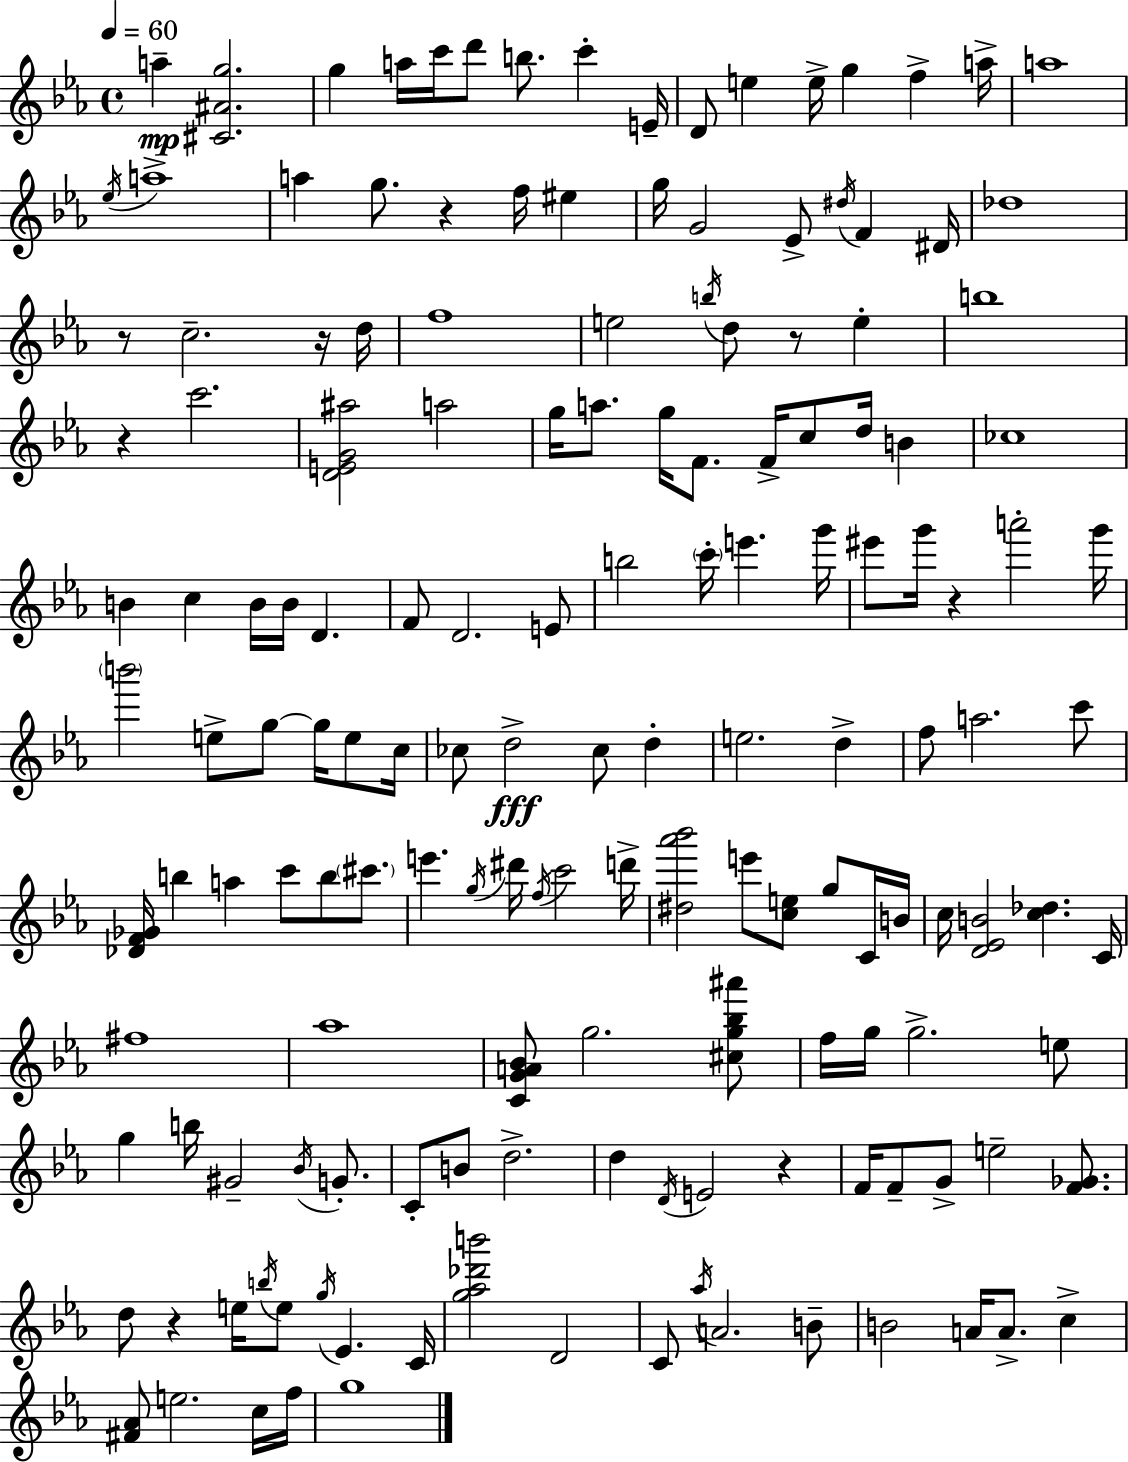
A5/q [C#4,A#4,G5]/h. G5/q A5/s C6/s D6/e B5/e. C6/q E4/s D4/e E5/q E5/s G5/q F5/q A5/s A5/w {Eb5/s} A5/w A5/q G5/e. R/q F5/s E#5/q G5/s G4/h Eb4/e {D#5/s} F4/q D#4/s Db5/w R/e C5/h. R/s D5/s F5/w E5/h {B5/s} D5/e R/e E5/q B5/w R/q C6/h. [D4,E4,G4,A#5]/h A5/h G5/s A5/e. G5/s F4/e. F4/s C5/e D5/s B4/q Cb5/w B4/q C5/q B4/s B4/s D4/q. F4/e D4/h. E4/e B5/h C6/s E6/q. G6/s E#6/e G6/s R/q A6/h G6/s B6/h E5/e G5/e G5/s E5/e C5/s Cb5/e D5/h Cb5/e D5/q E5/h. D5/q F5/e A5/h. C6/e [Db4,F4,Gb4]/s B5/q A5/q C6/e B5/e C#6/e. E6/q. {G5/s} D#6/s {F5/s} C6/h D6/s [D#5,Ab6,Bb6]/h E6/e [C5,E5]/e G5/e C4/s B4/s C5/s [D4,Eb4,B4]/h [C5,Db5]/q. C4/s F#5/w Ab5/w [C4,G4,A4,Bb4]/e G5/h. [C#5,G5,Bb5,A#6]/e F5/s G5/s G5/h. E5/e G5/q B5/s G#4/h {Bb4/s} G4/e. C4/e B4/e D5/h. D5/q {D4/s} E4/h R/q F4/s F4/e G4/e E5/h [F4,Gb4]/e. D5/e R/q E5/s {B5/s} E5/e {G5/s} Eb4/q. C4/s [G5,Ab5,Db6,B6]/h D4/h C4/e {Ab5/s} A4/h. B4/e B4/h A4/s A4/e. C5/q [F#4,Ab4]/e E5/h. C5/s F5/s G5/w